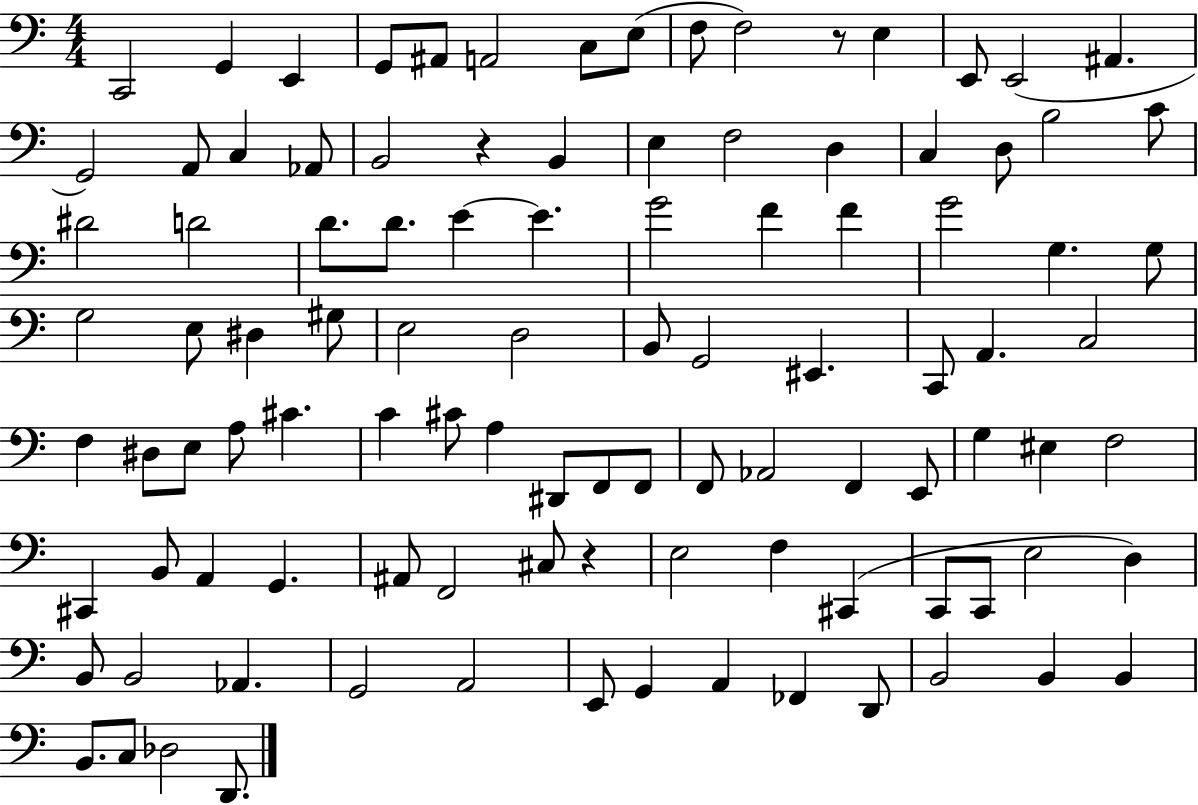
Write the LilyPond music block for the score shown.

{
  \clef bass
  \numericTimeSignature
  \time 4/4
  \key c \major
  c,2 g,4 e,4 | g,8 ais,8 a,2 c8 e8( | f8 f2) r8 e4 | e,8 e,2( ais,4. | \break g,2) a,8 c4 aes,8 | b,2 r4 b,4 | e4 f2 d4 | c4 d8 b2 c'8 | \break dis'2 d'2 | d'8. d'8. e'4~ e'4. | g'2 f'4 f'4 | g'2 g4. g8 | \break g2 e8 dis4 gis8 | e2 d2 | b,8 g,2 eis,4. | c,8 a,4. c2 | \break f4 dis8 e8 a8 cis'4. | c'4 cis'8 a4 dis,8 f,8 f,8 | f,8 aes,2 f,4 e,8 | g4 eis4 f2 | \break cis,4 b,8 a,4 g,4. | ais,8 f,2 cis8 r4 | e2 f4 cis,4( | c,8 c,8 e2 d4) | \break b,8 b,2 aes,4. | g,2 a,2 | e,8 g,4 a,4 fes,4 d,8 | b,2 b,4 b,4 | \break b,8. c8 des2 d,8. | \bar "|."
}